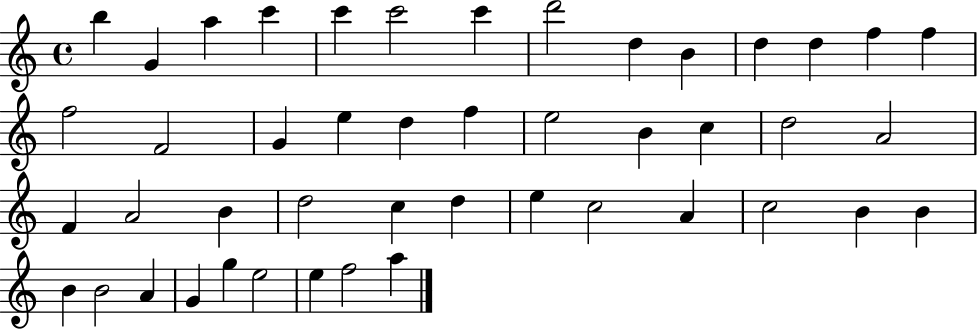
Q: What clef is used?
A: treble